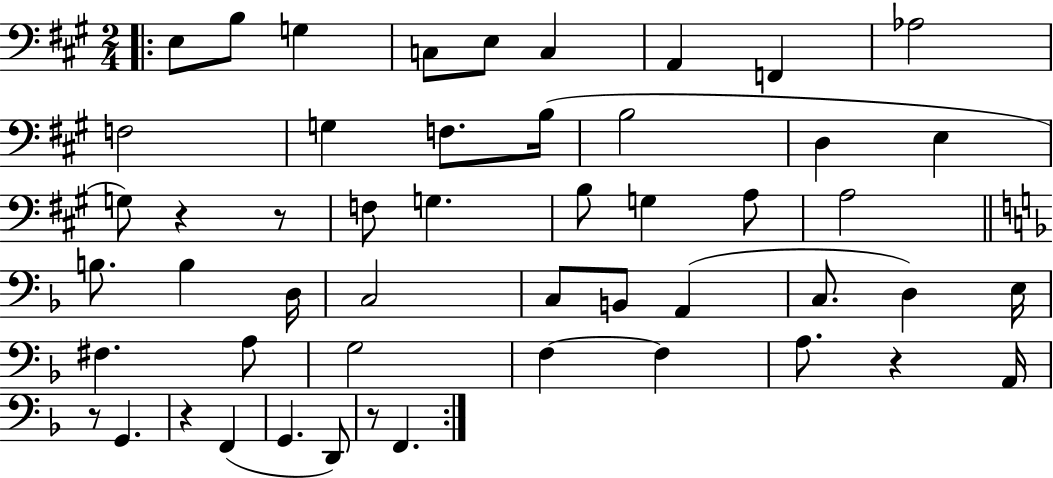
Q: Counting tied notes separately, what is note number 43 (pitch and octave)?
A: G2